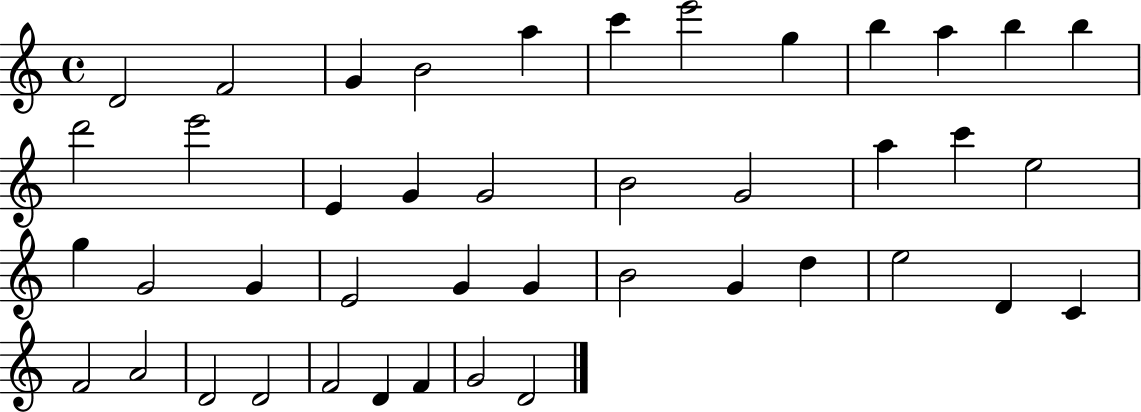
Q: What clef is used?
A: treble